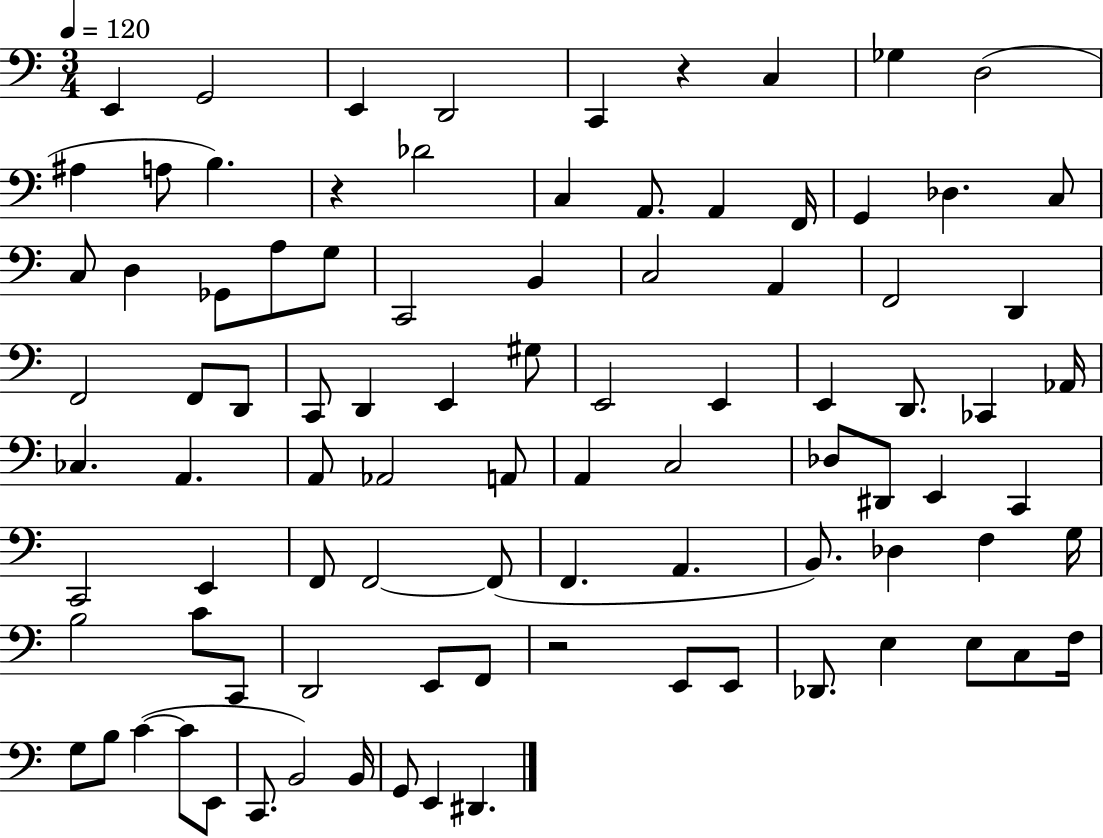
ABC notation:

X:1
T:
M:3/4
L:1/8
Q:1/4=120
K:C clef=bass
E,,2 G,,4 | E,,2 D,,4 | C,,2 z2 C,2 | _G,2 (D,4 |
^A,2 =A, B,3) | z2 _D4 | C,2 A,,3/2 A,,2 F,,/2 | G,,2 _D,3 C, |
C, D,2 _G,, A, =G, | C,,4 B,,2 | C,4 A,,2 | F,,4 D,,2 |
F,,4 F,, D,, | C,, D,,2 E,,2 ^G, | E,,4 E,,2 | E,,2 D,,3/2 _C,,2 _A,,/2 |
_C,3 A,,3 | A,, _A,,4 =A,, | A,,2 C,4 | _D, ^D,, E,,2 C,,2 |
C,,4 E,,2 | F,, F,,4- (F,, | F,,3 A,,3 | B,,3/2) _D,2 F,2 G,/2 |
B,4 C C,, | D,,4 E,, F,, | z4 E,, E,, | _D,,3/2 E,2 E, C, F,/2 |
G, B, (C2- C E,, | C,,3/2 B,,4) B,,/2 | G,, E,,2 ^D,,3 |]